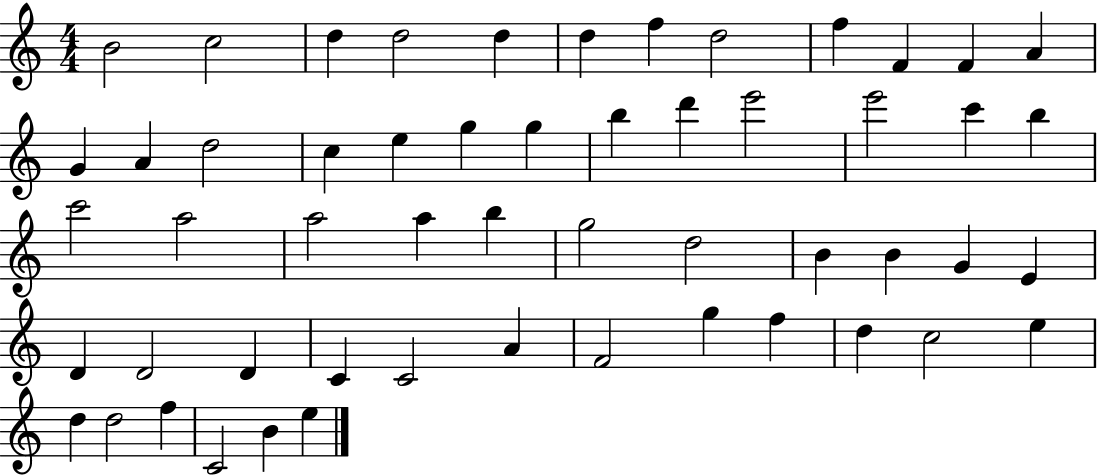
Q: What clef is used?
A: treble